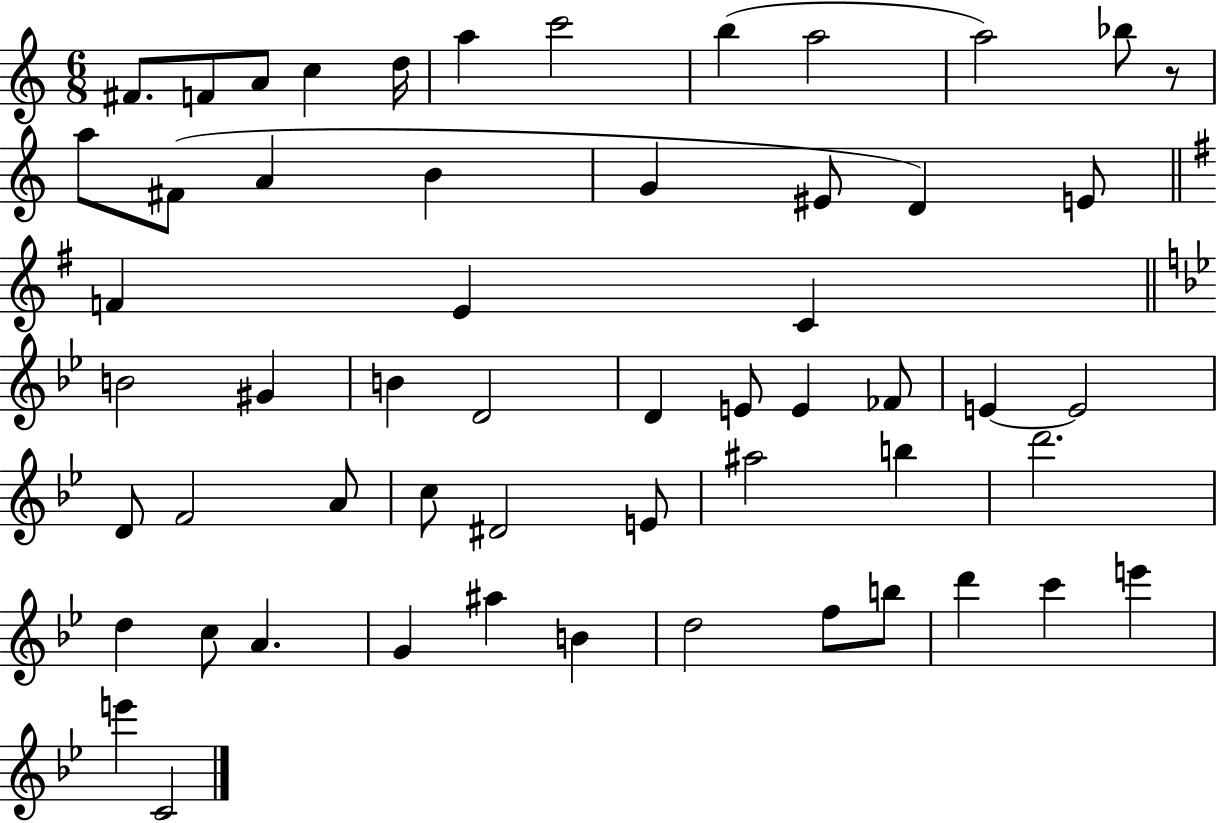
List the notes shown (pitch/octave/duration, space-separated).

F#4/e. F4/e A4/e C5/q D5/s A5/q C6/h B5/q A5/h A5/h Bb5/e R/e A5/e F#4/e A4/q B4/q G4/q E#4/e D4/q E4/e F4/q E4/q C4/q B4/h G#4/q B4/q D4/h D4/q E4/e E4/q Fb4/e E4/q E4/h D4/e F4/h A4/e C5/e D#4/h E4/e A#5/h B5/q D6/h. D5/q C5/e A4/q. G4/q A#5/q B4/q D5/h F5/e B5/e D6/q C6/q E6/q E6/q C4/h